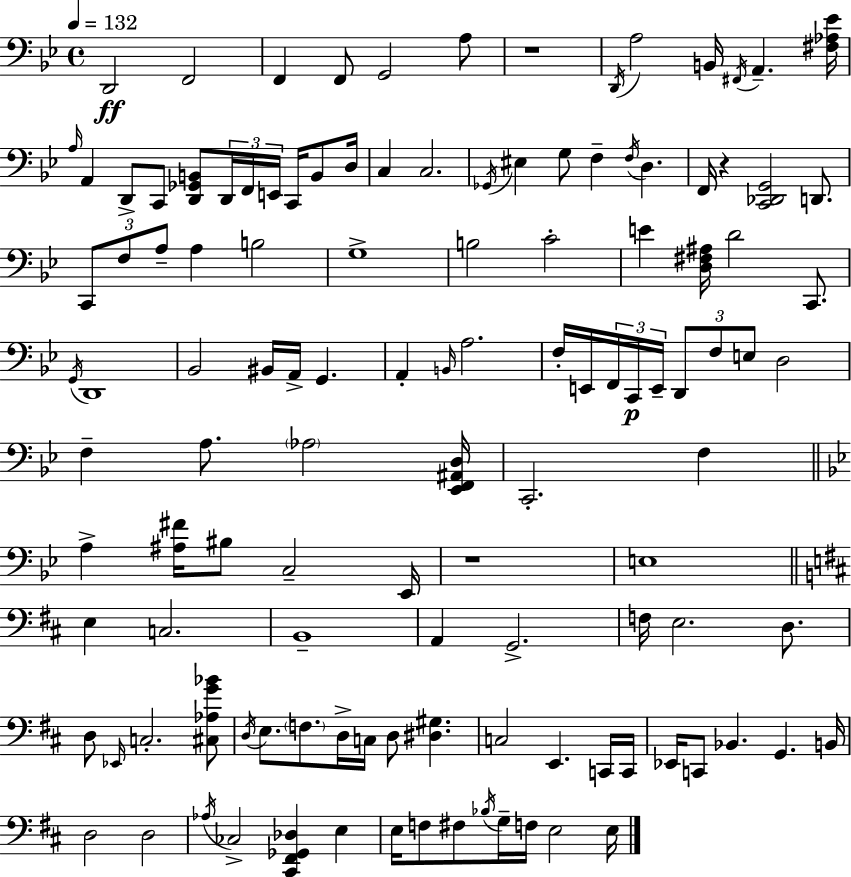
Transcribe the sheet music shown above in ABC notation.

X:1
T:
M:C
L:1/8
Q:1/4=132
K:Gm clef=bass
!ff!D,,4 F,,4 | F,,2 F,, G,,4 A, | z8 | {/D,,/2} A,4 =B,,/2 {/^F,,/2} !tenuto!A,,3 [^F,_A,E]/2 |
{A,/2} A,,2 !accent!D,, C,, [D,,_G,,=B,,] (3D,,/2 F,,/2 =E,,/2 C,,/2 =B,, D,/2 | C,2 C,6 | {/_G,,/2} ^E,2 =G, !tenuto!F,2 {/F,/2} D,3 | F,,/2 z2 [C,,_D,,G,,]4 =D,,3/2 |
(3C,, F, !tenuto!A, A,2 =B,4 | !accent!G,8 | =B,4 .C4 | =E2 [D,^F,^A,]/2 D4 C,,3/2 |
{/G,,/2} D,,8 | B,,4 ^B,,/2 !accent!A,,/2 G,,3 | .A,,2 {=B,,/2} A,6 | .F,/2 =E,,/2 (3F,,/2 !p!C,,/2 !tenuto!=E,,/2 (3D,, F, =E, D,4 |
!tenuto!F,2 A,3/2 _A,4 [E,,F,,^A,,D,]/2 | .C,,6 F,2 ||
K:Gm clef=bass
!accent!A,2 [^A,^F]/2 ^B, !tenuto!C,4 E,,/2 | z8 | =E,8 ||
K:Bm clef=bass
E,2 =C,6 | !tenuto!B,,8 | A,,2 !accent!G,,6 | =F,/2 E,6 D,3/2 |
D, {_E,,/2} .=C,6 [^C,_A,G_B] | {/D,/2} E,3/2 =F,3/2 !accent!D,/2 =C,/2 D, [^D,^G,]3 | =C,4 E,,3 =C,,/2 =C,,/2 | _E,,/2 =C,, _B,,3 G,,3 =B,,/2 |
D,4 D,4 | {/_A,/2} !accent!_C,4 [^C,,F,,_G,,_D,]2 E,2 | E,/2 =F, ^F, {/_B,/2} !tenuto!G,/2 =F,/2 E,4 E,/2 |]